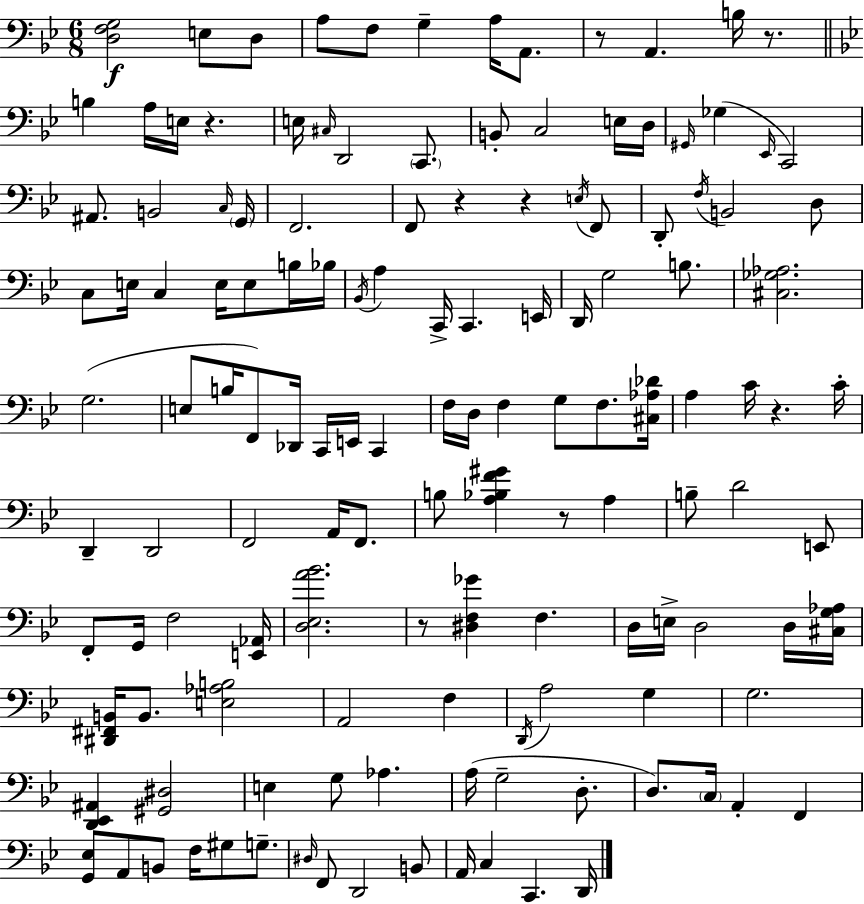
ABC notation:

X:1
T:
M:6/8
L:1/8
K:Gm clef=bass
!f![D,F,G,]4 =E, D, | A, F, !tenuto!G,2 A,/2 A,,3/2 | z A,,3 =B,/2 z3/2 ||
K:Bb clef=bass
=B,2 A,/2 =E,/2 z3 | =E,/2 {^C,/2} D,,4 =C,,3/2 | .=B,, C,4 =E,/2 D,/2 | {^G,,/2} (_G,2 {E,,/2} C,,4) |
^A,,3/2 =B,,4 {C,/2} G,,/2 | F,,6 | F,, z2 z2 {/=E,/2} F,, | .D,, {/F,/2} =B,,4 D, |
C, =E,/2 C,2 =E,/2 =E, =B,/2 _B,/2 | {/B,,/2} A,2 !accent!C,,/2 C,,3 =E,,/2 | D,,/2 G,4 =B,3/2 | [^C,_G,_A,]6 |
(G,6 | =E, =B,/2 F,,) _D,,/2 C,,/2 =E,,/2 C,,2 | F,/2 D,/2 F,2 G, F,3/2 [^C,_A,_D]/2 | A,2 C/2 z3 .C/2 |
!tenuto!D,,2 D,,4 | F,,4 A,,/2 F,,3/2 | =B, [A,_B,F^G]2 z A,2 | !tenuto!=B, D4 =E,, |
.F,, G,,/2 F,4 [=E,,_A,,]/2 | [D,E,AB]6 | z [^D,F,_G]2 F,3 | D,/2 !accent!=E,/2 D,4 D,/2 [^C,G,_A,]/2 |
[^D,,^F,,=B,,]/2 =B,,3/2 [=E,_A,=B,]4 | A,,4 F,2 | {/D,,/2} A,4 G,2 | G,6 |
[D,,E,,^A,,]2 [^G,,^D,]4 | =E,2 G, _A,3 | (A,/2 !tenuto!G,4 .D,3/2 | D,3/2) C,/2 .A,,2 F,,2 |
[G,,E,] A,, =B,, F,/2 ^G, !tenuto!=G,3/2 | {^D,/2} F,, =D,,4 =B,, | A,,/2 C,2 C,,3 D,,/2 |]